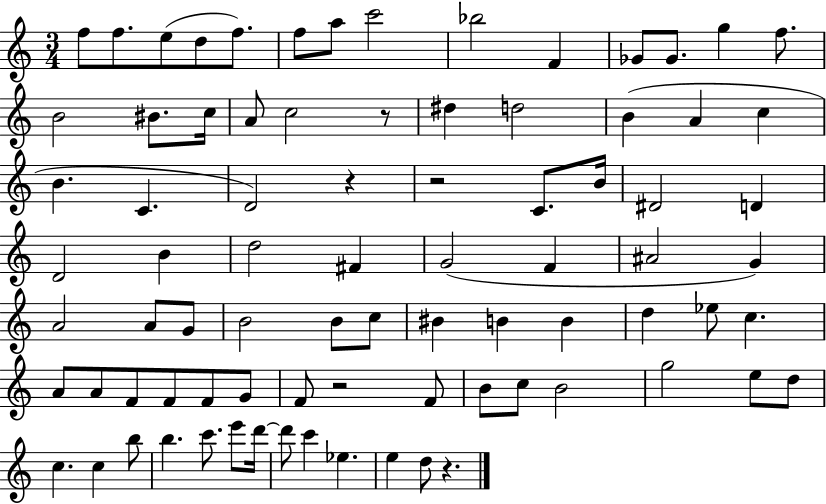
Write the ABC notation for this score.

X:1
T:
M:3/4
L:1/8
K:C
f f3/2 (e d f3/2) | f a c'4 | _b4 F2 | _G _G3/2 =g2 f3/2 |
B4 ^B3/2 c/2 | A c4 z | ^d2 =d4 | (B2 A2 c2 |
B3 C3 | D4) z2 | z4 C3/2 B/2 | ^D4 =D2 |
D4 B2 | d4 ^F2 | (G4 F2 | ^A4 G2) |
A4 A G | B4 B c | ^B2 =B2 =B2 | d2 _e c3 |
A A F F F G | F z4 F | B c B4 | g4 e d |
c3 c2 b | b3 c'3/2 e' d'/2- | d' c'2 _e3 | e2 d z3 |]